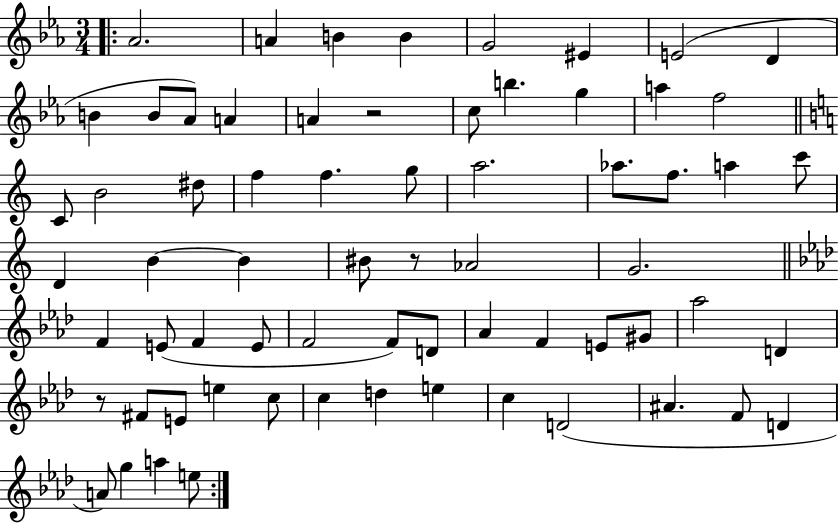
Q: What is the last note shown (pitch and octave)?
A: E5